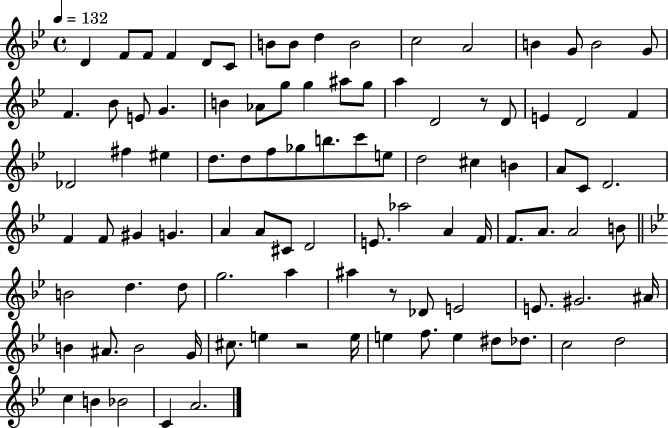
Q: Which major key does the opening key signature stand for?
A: Bb major